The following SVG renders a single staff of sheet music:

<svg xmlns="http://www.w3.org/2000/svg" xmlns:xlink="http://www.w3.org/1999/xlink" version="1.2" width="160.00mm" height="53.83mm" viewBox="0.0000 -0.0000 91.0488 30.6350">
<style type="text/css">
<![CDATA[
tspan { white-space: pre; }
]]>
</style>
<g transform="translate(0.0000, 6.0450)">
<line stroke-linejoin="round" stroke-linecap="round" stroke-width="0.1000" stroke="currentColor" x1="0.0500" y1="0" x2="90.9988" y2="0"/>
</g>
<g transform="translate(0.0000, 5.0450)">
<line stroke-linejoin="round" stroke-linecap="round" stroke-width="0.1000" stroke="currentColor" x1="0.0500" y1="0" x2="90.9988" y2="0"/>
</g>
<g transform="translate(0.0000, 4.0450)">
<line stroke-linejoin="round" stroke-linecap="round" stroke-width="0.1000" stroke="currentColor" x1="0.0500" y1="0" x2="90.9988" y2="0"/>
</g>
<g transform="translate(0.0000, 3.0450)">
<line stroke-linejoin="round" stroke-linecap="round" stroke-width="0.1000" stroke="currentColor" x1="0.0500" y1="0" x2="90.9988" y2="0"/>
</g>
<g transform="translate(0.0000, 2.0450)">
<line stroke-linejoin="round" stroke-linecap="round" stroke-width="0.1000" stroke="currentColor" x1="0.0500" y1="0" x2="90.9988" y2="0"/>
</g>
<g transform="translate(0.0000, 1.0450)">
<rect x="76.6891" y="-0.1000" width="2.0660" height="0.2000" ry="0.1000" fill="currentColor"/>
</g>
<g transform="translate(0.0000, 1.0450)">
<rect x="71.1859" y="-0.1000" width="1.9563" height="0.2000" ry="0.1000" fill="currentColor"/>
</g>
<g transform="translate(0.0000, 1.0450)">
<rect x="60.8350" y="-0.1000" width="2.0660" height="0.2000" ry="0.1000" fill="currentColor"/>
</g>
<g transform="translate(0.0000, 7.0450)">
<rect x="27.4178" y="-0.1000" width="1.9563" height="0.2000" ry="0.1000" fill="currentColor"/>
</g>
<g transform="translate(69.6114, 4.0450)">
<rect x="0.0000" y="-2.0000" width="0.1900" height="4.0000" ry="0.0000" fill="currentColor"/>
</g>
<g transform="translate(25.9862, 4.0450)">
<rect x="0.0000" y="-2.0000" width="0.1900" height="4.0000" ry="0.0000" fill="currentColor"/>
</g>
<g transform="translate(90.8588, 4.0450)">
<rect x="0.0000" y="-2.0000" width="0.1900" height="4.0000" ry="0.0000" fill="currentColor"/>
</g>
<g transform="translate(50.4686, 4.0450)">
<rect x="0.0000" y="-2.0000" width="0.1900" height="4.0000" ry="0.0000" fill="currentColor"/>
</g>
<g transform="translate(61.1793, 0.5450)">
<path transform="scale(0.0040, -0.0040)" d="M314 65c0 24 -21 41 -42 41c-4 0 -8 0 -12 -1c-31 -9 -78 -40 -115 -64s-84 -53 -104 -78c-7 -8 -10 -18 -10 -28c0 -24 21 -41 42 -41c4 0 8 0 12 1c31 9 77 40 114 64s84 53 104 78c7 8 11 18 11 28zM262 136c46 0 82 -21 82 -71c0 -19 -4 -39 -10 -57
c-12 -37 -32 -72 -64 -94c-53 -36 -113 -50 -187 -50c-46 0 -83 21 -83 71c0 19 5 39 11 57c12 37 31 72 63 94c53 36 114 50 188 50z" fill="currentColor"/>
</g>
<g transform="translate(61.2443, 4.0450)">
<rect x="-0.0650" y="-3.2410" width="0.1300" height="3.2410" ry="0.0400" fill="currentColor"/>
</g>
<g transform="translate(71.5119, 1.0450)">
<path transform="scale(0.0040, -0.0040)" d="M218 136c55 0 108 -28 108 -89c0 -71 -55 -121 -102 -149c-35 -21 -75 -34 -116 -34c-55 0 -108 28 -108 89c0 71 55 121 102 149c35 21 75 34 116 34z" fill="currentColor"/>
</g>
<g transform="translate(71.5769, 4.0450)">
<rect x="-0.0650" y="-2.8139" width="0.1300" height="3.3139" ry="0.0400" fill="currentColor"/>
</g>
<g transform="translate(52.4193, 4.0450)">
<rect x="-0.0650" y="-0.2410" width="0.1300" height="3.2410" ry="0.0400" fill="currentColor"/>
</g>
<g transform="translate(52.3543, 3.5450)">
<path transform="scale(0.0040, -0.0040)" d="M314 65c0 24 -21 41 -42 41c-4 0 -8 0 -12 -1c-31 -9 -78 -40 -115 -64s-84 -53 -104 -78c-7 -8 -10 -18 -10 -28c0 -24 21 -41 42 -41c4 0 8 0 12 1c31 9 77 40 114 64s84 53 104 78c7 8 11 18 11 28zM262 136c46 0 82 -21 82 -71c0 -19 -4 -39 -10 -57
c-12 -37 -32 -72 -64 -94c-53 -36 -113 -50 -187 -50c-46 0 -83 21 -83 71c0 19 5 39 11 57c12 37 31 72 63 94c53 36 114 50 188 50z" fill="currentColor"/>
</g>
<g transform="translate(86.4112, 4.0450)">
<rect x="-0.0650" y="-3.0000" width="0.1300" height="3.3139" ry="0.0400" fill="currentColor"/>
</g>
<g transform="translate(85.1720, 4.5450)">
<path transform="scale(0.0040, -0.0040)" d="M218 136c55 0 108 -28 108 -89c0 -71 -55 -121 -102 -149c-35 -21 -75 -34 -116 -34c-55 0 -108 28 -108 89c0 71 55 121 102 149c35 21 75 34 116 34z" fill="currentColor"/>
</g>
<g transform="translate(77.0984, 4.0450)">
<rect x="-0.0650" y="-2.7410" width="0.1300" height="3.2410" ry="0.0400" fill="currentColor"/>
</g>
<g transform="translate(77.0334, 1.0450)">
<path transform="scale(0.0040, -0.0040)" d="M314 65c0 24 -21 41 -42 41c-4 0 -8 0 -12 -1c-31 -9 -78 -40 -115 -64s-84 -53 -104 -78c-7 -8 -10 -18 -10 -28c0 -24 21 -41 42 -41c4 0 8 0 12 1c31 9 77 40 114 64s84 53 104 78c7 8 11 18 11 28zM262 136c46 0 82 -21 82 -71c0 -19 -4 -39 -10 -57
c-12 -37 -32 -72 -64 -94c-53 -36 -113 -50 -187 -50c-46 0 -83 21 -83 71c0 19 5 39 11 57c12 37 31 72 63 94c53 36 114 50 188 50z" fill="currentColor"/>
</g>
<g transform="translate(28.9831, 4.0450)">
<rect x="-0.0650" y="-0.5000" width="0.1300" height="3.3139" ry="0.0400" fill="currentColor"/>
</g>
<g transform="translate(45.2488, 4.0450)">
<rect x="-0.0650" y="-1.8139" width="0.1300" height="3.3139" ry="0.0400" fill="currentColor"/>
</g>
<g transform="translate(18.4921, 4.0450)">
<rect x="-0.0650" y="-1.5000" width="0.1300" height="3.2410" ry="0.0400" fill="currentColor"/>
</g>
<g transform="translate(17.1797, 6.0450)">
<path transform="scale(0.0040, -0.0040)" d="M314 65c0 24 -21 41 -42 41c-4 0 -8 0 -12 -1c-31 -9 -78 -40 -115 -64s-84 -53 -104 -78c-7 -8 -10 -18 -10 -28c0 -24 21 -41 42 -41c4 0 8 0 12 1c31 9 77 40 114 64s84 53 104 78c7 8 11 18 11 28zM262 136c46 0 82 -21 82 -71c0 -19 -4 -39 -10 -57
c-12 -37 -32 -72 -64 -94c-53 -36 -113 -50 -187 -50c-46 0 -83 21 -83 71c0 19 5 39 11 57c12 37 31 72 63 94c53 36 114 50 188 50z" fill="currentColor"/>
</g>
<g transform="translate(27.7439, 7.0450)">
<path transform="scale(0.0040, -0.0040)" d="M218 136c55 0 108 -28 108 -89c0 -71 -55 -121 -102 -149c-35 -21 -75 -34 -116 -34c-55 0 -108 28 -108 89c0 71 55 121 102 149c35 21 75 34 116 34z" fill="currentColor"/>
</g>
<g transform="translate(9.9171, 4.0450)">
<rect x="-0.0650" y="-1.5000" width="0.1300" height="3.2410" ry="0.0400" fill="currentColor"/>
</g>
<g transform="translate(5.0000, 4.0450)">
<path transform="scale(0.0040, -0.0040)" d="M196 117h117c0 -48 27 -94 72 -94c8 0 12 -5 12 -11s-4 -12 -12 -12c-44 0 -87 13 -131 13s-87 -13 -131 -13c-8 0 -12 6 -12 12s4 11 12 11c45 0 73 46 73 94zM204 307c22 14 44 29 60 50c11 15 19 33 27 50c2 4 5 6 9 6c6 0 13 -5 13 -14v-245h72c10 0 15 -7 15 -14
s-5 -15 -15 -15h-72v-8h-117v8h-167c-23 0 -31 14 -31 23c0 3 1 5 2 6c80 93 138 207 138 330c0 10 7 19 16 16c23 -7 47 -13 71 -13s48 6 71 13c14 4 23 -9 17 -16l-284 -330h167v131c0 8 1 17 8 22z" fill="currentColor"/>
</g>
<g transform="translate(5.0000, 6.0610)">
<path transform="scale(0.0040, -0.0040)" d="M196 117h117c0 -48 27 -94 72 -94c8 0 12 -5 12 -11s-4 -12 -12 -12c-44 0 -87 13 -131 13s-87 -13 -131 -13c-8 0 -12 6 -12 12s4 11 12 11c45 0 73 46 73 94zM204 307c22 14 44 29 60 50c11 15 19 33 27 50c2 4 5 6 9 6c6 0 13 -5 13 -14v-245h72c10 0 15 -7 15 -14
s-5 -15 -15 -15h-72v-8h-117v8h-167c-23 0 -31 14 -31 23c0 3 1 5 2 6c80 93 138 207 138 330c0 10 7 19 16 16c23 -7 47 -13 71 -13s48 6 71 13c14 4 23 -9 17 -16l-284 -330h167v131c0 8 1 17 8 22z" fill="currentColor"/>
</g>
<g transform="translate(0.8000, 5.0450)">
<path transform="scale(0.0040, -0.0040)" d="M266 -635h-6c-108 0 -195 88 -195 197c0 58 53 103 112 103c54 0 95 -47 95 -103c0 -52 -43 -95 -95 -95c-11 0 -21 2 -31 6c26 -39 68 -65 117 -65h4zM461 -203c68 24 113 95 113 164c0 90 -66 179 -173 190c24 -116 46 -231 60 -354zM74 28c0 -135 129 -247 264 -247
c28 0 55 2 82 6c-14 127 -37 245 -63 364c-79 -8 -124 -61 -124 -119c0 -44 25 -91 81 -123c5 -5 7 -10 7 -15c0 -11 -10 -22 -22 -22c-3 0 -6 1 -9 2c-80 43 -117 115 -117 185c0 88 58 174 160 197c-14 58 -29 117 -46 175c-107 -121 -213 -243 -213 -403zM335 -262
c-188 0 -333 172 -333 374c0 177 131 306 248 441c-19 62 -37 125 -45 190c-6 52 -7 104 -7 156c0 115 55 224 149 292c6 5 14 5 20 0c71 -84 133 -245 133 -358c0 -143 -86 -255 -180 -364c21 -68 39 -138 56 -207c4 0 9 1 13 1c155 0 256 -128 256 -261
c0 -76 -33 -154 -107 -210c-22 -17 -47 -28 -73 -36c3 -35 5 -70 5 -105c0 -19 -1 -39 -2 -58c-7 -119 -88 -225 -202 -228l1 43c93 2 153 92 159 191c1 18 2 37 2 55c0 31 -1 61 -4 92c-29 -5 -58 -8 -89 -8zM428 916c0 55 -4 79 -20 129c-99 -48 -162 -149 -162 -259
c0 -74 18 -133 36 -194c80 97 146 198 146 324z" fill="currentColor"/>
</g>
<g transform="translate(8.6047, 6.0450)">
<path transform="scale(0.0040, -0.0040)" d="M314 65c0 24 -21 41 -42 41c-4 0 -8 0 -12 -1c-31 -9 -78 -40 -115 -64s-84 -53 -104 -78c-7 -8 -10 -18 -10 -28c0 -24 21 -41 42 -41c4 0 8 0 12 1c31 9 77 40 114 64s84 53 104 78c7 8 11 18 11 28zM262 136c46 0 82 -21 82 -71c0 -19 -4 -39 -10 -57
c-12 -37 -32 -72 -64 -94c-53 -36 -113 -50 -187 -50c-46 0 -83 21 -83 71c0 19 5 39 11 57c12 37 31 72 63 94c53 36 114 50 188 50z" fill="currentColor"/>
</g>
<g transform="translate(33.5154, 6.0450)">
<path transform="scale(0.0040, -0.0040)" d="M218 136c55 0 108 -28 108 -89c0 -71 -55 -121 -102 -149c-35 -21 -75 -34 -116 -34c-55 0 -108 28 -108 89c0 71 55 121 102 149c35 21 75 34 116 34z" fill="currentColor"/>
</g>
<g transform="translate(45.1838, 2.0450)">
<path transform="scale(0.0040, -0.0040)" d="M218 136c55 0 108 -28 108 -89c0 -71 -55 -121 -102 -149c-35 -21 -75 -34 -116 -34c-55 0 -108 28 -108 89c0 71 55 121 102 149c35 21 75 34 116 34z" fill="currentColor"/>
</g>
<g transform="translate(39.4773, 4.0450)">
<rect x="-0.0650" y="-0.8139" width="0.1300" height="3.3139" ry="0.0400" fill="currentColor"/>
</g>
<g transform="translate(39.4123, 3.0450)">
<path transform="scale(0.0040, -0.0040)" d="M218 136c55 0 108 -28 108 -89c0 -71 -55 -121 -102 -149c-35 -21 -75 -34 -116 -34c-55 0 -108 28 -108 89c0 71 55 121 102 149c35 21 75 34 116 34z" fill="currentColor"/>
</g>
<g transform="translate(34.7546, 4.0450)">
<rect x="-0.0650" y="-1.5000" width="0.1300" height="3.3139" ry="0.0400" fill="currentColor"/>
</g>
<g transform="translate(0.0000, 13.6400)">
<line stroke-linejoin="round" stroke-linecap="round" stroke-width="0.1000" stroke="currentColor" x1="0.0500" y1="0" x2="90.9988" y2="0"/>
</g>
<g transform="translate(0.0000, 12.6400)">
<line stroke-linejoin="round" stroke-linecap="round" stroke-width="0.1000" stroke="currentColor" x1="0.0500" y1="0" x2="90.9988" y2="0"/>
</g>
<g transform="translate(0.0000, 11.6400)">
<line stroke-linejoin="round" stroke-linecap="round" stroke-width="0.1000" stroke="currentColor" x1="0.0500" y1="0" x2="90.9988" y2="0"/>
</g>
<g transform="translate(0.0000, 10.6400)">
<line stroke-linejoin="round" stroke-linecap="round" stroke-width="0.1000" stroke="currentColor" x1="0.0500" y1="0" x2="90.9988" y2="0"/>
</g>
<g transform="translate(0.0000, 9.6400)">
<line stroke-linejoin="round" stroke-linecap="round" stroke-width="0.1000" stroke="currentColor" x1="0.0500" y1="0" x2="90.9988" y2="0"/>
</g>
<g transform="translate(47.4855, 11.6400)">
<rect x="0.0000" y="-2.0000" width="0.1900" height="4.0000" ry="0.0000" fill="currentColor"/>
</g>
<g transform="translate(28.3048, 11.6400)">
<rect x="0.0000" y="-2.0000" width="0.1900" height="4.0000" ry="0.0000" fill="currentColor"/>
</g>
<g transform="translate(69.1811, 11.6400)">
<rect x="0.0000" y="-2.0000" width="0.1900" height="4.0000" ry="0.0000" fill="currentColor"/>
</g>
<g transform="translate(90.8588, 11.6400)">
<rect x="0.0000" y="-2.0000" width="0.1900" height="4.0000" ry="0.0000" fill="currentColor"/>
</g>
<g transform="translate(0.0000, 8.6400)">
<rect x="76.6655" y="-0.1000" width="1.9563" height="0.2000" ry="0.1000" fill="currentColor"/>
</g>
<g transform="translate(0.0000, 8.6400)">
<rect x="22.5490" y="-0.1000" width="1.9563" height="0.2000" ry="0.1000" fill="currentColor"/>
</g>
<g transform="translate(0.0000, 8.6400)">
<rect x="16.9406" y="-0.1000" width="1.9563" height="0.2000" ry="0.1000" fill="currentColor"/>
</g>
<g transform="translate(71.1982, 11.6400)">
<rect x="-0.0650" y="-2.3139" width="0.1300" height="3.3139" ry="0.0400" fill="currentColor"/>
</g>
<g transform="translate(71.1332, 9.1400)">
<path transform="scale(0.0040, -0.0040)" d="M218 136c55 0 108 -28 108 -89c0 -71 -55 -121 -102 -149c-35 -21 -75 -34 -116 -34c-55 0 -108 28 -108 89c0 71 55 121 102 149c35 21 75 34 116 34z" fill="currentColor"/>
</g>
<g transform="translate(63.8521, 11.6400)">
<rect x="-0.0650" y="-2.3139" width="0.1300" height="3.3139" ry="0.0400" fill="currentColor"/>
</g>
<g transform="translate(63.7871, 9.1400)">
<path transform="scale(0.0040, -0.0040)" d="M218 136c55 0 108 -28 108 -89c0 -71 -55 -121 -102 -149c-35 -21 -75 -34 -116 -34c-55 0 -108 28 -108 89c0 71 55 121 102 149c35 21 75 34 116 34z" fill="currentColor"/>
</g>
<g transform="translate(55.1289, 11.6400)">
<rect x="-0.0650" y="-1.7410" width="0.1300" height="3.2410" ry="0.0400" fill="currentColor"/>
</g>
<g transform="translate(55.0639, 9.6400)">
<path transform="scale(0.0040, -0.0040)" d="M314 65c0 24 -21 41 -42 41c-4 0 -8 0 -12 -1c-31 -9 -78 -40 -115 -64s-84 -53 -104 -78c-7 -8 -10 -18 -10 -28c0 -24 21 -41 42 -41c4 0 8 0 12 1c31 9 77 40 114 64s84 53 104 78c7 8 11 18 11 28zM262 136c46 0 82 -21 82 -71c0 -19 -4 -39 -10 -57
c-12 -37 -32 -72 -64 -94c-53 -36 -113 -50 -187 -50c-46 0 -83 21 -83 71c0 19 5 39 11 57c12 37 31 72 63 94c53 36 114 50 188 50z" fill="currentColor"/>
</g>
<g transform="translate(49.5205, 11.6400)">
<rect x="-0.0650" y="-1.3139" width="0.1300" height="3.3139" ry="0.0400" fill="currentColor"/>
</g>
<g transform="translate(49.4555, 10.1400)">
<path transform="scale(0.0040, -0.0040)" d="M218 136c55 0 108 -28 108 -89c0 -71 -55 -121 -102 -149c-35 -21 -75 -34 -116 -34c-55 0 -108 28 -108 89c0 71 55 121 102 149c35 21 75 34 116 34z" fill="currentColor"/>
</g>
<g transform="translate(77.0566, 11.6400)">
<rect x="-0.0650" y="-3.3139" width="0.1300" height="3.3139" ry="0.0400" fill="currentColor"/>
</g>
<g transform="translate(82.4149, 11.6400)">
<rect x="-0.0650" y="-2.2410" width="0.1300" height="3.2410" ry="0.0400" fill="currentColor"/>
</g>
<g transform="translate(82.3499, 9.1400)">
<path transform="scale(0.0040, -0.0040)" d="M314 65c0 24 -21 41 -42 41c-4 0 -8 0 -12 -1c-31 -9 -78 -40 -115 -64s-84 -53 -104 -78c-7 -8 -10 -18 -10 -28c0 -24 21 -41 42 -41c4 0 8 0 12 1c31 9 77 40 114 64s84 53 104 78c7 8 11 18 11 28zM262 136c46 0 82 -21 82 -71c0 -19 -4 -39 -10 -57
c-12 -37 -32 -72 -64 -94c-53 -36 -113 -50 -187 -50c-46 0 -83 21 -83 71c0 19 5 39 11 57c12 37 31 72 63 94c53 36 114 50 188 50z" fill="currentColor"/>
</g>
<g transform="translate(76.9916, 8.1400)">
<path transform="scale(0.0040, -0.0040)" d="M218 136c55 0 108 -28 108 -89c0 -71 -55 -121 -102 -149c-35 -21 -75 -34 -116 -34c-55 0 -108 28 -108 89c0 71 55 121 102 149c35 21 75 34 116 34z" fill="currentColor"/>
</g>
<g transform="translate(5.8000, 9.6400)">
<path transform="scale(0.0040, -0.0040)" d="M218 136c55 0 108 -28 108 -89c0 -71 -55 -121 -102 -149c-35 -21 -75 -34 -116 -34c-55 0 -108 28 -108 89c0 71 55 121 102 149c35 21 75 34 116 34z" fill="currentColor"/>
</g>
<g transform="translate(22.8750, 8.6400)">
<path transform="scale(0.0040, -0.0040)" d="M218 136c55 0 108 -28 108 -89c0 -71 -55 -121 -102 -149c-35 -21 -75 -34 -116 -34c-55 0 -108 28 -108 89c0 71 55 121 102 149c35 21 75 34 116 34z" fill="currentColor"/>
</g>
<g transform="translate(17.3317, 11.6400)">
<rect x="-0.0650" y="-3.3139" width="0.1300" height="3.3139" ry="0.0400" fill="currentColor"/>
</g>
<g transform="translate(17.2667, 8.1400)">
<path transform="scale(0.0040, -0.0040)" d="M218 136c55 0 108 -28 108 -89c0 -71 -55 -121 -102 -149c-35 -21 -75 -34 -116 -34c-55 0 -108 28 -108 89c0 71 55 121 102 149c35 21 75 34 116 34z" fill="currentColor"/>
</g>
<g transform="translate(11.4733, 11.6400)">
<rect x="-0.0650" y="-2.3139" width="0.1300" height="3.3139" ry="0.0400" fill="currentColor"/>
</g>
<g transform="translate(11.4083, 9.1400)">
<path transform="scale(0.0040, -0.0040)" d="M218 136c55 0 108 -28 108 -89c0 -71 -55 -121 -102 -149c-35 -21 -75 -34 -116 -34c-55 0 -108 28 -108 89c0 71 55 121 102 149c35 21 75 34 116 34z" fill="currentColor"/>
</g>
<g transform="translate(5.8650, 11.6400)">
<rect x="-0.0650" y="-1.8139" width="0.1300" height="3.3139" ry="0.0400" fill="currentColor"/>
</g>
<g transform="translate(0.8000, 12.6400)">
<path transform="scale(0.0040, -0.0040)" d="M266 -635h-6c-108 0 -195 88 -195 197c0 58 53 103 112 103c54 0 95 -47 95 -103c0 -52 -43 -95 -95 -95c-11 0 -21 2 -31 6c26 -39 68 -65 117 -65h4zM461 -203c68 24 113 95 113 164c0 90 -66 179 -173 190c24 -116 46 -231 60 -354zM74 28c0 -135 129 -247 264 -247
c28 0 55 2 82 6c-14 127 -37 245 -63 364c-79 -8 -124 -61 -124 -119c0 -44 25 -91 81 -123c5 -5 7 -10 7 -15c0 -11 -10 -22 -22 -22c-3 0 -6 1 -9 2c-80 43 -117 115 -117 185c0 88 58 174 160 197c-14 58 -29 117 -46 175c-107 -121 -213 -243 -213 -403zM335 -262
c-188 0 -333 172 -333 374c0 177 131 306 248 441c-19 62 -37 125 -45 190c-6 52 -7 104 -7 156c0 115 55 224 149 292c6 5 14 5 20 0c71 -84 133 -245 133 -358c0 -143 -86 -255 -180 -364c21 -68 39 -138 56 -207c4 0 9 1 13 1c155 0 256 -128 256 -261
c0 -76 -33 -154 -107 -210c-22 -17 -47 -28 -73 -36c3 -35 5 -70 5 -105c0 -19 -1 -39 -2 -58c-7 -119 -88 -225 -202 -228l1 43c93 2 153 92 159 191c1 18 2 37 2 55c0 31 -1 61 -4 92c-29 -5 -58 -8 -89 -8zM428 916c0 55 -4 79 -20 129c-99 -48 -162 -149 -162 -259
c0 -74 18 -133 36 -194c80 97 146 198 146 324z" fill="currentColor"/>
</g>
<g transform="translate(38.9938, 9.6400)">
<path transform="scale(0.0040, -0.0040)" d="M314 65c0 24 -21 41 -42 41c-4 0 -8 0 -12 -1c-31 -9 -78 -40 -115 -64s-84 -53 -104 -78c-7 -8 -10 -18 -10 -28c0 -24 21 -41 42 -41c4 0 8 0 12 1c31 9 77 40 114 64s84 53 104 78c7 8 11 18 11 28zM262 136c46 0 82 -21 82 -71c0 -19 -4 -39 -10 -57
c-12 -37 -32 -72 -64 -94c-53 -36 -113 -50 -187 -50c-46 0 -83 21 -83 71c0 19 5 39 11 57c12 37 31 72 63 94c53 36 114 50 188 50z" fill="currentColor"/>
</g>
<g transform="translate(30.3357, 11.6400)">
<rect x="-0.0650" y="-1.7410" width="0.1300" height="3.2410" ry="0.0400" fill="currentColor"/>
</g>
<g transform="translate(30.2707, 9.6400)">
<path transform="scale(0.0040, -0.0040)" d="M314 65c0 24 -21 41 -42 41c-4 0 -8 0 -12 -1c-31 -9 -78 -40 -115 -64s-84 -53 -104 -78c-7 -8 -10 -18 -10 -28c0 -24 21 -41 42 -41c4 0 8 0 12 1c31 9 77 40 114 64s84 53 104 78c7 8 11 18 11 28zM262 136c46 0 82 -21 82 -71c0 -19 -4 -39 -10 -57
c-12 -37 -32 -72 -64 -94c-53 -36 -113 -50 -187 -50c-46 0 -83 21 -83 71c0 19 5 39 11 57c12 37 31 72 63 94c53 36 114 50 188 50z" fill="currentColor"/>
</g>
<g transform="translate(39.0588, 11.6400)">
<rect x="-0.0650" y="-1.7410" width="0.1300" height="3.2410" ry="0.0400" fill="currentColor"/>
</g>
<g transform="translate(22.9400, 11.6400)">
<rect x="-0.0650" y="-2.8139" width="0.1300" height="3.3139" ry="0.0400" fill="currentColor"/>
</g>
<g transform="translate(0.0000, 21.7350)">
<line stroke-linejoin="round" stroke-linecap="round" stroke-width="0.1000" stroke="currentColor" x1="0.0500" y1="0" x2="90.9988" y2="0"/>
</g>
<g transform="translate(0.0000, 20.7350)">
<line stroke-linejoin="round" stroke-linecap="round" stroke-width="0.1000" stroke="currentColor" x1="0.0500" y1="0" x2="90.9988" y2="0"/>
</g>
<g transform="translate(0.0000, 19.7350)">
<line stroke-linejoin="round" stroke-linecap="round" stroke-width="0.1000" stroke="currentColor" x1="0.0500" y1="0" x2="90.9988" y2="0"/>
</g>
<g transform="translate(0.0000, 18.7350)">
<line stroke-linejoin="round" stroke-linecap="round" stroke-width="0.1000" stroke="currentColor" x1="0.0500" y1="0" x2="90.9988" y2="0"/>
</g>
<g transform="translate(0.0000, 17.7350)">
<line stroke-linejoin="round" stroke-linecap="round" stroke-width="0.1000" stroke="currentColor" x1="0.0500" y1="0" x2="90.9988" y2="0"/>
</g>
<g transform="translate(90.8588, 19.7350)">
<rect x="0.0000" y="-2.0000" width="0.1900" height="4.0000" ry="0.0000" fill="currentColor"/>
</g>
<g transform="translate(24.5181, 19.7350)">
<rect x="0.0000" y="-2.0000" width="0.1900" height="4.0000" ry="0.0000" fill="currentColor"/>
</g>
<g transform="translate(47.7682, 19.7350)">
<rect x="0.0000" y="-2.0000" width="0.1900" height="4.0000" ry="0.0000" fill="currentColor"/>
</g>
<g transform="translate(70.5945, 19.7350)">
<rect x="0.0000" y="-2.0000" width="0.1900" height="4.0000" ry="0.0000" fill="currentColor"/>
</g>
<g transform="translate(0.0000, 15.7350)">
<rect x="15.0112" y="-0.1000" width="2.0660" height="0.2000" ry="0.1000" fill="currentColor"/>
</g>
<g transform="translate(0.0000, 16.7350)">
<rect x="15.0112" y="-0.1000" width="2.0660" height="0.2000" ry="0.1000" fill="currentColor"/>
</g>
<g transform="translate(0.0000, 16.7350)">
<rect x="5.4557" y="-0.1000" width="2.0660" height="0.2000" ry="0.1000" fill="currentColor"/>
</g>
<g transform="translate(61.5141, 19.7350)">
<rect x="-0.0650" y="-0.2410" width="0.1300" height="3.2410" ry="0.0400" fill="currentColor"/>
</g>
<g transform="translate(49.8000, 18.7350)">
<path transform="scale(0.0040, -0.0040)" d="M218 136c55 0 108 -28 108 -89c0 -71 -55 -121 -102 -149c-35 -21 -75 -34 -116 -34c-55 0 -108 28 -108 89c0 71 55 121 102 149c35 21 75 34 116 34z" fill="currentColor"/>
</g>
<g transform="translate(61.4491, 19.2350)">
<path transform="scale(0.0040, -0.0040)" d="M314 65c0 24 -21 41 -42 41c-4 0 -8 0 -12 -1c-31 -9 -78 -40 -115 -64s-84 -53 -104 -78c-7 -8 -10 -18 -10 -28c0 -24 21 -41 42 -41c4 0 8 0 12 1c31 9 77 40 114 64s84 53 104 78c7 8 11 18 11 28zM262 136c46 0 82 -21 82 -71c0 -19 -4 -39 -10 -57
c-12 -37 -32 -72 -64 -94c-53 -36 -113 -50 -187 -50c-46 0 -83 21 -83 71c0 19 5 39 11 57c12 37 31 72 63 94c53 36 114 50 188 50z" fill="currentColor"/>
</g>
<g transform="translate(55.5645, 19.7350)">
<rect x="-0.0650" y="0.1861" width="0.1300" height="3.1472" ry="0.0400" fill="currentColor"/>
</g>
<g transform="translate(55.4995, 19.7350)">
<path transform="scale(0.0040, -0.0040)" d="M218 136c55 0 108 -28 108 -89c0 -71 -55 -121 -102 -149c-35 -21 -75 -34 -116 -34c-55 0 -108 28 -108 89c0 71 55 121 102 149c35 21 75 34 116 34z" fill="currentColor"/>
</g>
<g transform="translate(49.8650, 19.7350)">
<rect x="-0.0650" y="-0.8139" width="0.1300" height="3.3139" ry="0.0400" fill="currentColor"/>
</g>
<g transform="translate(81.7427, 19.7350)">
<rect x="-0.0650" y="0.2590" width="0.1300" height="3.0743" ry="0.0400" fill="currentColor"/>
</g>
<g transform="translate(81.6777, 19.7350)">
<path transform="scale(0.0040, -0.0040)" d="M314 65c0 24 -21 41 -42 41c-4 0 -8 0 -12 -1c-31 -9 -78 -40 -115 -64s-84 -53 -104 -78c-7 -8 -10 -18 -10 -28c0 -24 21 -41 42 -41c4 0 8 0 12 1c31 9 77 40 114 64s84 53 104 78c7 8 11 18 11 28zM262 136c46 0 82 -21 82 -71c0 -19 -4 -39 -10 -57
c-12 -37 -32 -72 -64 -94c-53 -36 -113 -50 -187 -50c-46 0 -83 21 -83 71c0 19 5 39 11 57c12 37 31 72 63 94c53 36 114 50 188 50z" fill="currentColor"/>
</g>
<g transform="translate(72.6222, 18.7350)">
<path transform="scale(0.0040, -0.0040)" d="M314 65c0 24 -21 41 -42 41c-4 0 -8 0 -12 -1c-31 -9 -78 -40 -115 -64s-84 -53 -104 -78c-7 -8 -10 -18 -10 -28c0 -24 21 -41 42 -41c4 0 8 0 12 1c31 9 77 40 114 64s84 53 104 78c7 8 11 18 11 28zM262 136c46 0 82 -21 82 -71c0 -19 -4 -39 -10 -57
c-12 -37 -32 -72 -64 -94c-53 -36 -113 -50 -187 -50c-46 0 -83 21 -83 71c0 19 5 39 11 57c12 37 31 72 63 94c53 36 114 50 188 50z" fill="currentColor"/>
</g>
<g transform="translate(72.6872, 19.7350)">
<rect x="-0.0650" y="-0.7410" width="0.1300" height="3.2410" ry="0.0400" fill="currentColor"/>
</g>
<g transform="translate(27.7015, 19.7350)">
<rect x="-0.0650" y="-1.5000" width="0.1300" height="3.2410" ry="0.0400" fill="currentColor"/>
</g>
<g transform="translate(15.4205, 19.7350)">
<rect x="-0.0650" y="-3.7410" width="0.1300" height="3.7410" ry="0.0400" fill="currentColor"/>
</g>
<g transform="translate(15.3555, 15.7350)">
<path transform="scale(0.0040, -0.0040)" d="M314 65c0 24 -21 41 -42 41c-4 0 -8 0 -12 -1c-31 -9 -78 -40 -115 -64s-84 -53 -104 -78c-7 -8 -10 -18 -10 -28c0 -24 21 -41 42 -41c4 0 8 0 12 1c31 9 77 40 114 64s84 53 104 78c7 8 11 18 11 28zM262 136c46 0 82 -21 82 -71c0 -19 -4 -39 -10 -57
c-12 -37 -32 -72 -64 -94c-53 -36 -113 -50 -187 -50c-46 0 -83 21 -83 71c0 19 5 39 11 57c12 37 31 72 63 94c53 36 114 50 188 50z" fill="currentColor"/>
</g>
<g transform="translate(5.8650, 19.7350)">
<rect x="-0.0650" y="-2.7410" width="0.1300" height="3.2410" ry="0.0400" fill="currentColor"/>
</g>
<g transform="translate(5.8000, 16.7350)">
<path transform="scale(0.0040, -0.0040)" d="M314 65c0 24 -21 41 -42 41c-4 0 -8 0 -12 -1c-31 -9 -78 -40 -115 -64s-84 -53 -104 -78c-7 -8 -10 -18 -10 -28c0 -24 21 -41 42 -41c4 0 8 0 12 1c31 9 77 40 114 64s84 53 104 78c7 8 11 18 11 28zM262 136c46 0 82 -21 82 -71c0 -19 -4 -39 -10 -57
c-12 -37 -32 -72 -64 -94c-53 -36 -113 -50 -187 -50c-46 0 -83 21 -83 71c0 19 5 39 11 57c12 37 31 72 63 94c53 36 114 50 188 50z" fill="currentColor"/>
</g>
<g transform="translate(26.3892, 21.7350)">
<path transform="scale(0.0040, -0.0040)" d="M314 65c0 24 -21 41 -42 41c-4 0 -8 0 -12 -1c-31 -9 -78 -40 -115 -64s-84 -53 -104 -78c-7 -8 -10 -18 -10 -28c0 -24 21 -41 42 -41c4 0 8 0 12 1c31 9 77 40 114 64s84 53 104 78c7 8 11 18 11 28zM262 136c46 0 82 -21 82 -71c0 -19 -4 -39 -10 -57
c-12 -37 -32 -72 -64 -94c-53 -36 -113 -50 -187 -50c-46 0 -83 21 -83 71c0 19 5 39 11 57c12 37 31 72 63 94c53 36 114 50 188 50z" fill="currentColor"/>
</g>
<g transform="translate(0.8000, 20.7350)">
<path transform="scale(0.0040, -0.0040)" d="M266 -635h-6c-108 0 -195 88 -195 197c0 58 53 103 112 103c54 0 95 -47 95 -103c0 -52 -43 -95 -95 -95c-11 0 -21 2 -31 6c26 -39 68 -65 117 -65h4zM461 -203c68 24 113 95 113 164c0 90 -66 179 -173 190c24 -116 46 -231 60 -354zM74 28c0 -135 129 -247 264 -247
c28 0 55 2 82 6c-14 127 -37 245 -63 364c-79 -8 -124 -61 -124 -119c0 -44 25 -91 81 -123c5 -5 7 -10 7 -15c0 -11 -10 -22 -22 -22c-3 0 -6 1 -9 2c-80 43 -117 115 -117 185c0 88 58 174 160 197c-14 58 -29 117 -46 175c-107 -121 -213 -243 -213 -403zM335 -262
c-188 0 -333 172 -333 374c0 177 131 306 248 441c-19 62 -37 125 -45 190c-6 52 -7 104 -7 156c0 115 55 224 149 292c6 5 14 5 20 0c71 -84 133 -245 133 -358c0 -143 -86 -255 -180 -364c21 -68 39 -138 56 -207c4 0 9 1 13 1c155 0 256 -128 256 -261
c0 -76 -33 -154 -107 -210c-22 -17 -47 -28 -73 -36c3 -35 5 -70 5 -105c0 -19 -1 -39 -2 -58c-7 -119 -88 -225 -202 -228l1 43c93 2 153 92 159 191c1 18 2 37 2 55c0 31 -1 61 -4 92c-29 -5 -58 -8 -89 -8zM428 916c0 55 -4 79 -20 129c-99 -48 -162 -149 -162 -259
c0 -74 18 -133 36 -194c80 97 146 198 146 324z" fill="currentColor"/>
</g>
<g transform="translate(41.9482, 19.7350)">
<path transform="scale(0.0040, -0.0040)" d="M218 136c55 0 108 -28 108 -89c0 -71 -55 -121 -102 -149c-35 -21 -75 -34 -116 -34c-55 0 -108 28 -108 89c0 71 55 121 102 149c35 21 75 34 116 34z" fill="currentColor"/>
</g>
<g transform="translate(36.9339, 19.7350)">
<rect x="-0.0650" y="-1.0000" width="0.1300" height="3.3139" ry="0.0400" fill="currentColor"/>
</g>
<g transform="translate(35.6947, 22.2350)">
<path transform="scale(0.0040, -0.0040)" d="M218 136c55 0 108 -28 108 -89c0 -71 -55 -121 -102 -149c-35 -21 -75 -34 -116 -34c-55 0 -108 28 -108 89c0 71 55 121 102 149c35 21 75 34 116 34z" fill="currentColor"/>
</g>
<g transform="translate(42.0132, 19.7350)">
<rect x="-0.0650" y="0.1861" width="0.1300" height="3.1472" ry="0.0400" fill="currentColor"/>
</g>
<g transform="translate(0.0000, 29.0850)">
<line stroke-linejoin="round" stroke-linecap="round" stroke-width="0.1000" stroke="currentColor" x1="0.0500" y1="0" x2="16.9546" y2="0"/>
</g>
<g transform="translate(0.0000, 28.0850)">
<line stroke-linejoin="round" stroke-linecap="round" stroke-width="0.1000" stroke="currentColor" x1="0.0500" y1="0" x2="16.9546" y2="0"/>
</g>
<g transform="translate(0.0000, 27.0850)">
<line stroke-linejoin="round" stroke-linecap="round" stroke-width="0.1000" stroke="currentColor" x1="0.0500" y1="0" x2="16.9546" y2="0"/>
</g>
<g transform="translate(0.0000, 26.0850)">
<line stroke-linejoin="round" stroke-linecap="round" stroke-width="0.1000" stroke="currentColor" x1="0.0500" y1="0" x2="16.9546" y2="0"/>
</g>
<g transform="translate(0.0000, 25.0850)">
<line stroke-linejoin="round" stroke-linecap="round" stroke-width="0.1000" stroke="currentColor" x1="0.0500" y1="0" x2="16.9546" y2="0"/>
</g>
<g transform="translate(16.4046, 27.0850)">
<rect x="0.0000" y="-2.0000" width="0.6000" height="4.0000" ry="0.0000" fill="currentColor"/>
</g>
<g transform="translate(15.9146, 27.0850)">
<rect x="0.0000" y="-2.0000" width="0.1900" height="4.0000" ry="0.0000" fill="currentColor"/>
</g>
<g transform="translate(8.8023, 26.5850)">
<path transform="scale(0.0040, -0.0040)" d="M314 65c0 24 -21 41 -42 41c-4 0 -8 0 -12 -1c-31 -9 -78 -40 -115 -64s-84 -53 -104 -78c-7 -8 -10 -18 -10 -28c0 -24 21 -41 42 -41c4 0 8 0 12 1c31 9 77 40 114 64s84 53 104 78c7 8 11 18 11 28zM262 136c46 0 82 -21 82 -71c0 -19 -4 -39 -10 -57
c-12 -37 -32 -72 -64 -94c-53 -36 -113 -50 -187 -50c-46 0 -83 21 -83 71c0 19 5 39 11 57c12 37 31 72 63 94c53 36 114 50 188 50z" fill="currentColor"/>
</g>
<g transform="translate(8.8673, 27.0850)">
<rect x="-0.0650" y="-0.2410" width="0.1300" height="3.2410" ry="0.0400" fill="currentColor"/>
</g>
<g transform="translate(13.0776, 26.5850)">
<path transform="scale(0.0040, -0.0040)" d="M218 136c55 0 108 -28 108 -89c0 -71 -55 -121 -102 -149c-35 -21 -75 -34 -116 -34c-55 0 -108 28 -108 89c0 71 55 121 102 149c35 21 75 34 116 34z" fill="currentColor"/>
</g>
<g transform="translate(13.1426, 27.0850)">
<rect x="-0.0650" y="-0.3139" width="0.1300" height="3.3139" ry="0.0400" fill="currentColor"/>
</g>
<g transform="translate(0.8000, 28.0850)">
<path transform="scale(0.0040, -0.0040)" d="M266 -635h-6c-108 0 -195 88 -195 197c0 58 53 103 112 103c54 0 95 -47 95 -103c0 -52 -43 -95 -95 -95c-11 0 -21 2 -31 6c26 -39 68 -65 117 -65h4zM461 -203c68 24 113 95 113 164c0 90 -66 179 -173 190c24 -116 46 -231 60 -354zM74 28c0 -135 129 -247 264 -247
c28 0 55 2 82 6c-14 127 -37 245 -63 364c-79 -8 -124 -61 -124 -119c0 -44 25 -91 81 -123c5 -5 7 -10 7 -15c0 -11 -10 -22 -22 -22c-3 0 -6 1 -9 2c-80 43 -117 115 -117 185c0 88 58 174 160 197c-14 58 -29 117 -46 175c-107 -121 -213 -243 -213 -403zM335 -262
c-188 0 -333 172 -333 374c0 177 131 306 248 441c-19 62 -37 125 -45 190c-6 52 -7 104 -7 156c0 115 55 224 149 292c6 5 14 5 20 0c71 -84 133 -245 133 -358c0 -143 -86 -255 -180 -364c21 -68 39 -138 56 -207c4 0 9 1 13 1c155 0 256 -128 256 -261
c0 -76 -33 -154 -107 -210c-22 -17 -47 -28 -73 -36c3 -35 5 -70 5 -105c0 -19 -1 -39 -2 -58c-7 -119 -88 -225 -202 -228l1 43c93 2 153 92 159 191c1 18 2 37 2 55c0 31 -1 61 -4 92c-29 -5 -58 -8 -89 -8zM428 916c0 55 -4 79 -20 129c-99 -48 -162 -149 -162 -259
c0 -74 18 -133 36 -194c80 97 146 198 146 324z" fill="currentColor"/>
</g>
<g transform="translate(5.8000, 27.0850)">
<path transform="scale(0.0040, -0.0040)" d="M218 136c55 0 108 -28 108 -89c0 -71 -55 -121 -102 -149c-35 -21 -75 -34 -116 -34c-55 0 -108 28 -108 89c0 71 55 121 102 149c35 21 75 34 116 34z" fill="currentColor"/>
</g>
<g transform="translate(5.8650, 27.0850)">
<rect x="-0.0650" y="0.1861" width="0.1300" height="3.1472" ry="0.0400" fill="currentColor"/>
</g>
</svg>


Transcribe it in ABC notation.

X:1
T:
M:4/4
L:1/8
K:C
E4 E4 | C2 E2 d2 f2 | c4 b4 | a2 a4 A2 |
f2 g2 b2 a2 | f4 f4 | e2 f4 g2 | g2 b2 g4 |
a4 c'4 | E4 D2 B2 | d2 B2 c4 | d4 B4 |
B2 c4 c2 |]